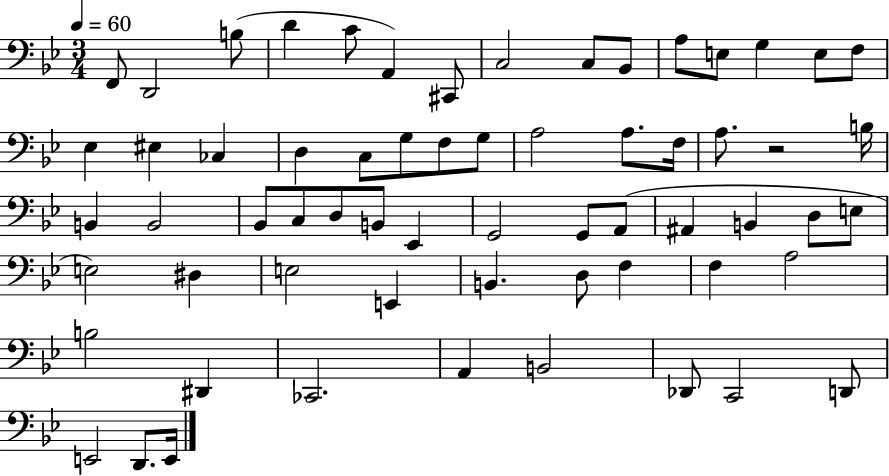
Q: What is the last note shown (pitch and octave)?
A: E2